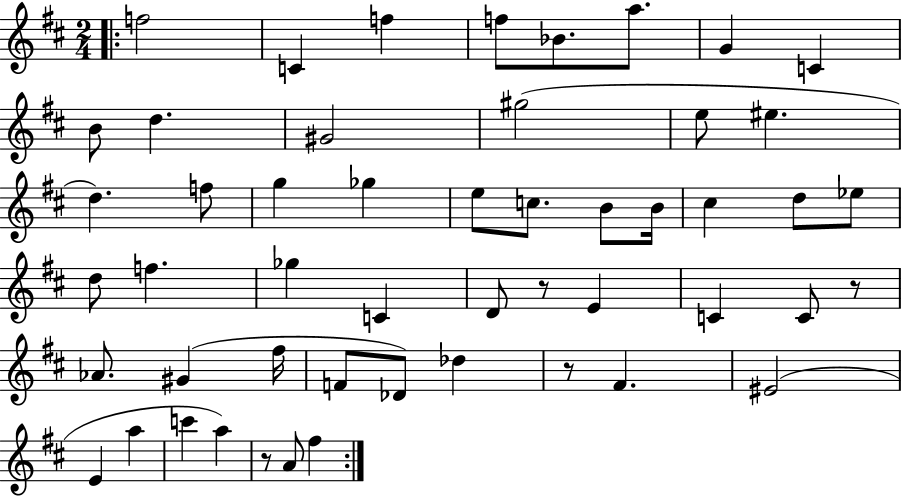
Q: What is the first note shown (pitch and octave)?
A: F5